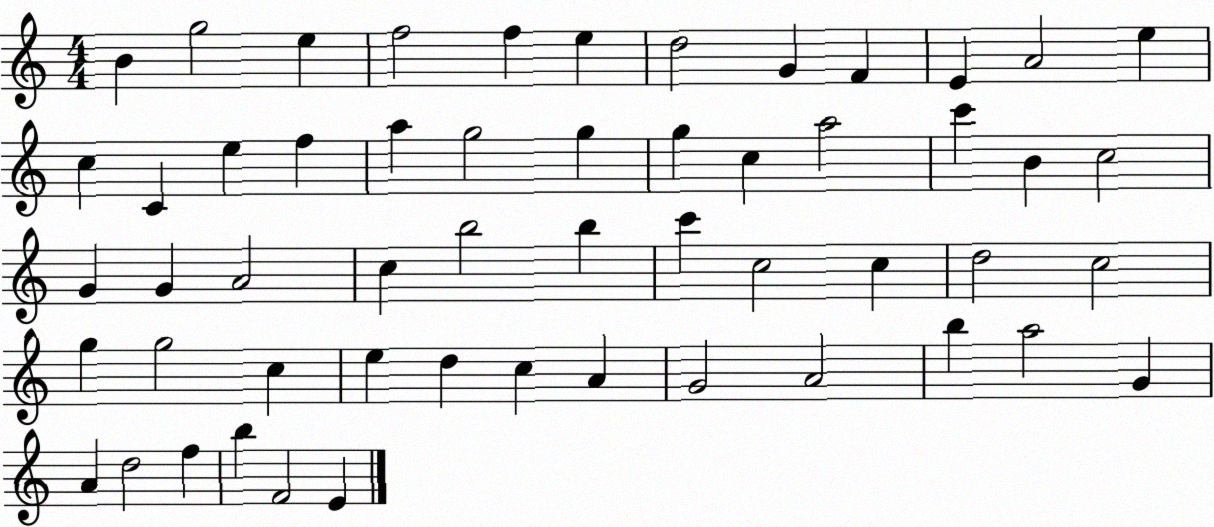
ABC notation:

X:1
T:
M:4/4
L:1/8
K:C
B2 g4 e2 | f4 f2 e2 | d4 G2 F2 | E2 A4 e2 |
c2 C2 e2 f2 | a2 g4 g2 | g2 c2 a4 | c'2 B2 c4 |
G2 G2 A4 | c2 b4 b2 | c'2 c4 c2 | d4 c4 |
g2 g4 c2 | e2 d2 c2 A2 | G4 A4 | b2 a4 G2 |
A2 d4 f2 | b2 F4 E2 |]